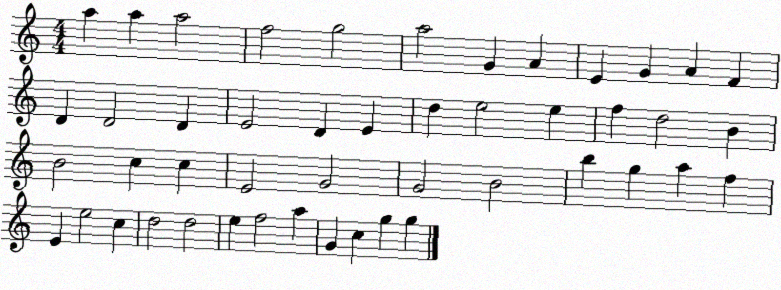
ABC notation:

X:1
T:
M:4/4
L:1/8
K:C
a2 a2 a4 | f4 g4 | a4 G2 A2 | E2 G2 A2 F2 |
D2 D4 D2 | E4 D2 E2 | d2 e4 e2 | f2 d4 B2 |
B4 c2 c2 | E4 G4 | G4 B4 | b2 g2 a2 f2 |
E2 e4 c2 | d4 d4 | e2 f4 a2 | G2 c2 g2 g2 |]